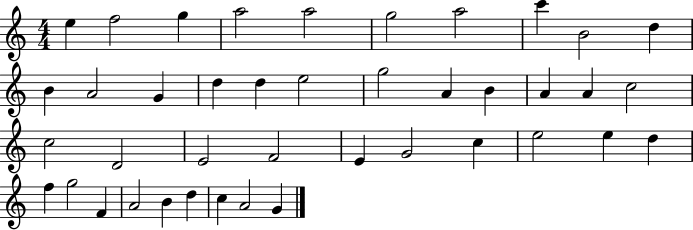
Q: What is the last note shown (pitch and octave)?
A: G4